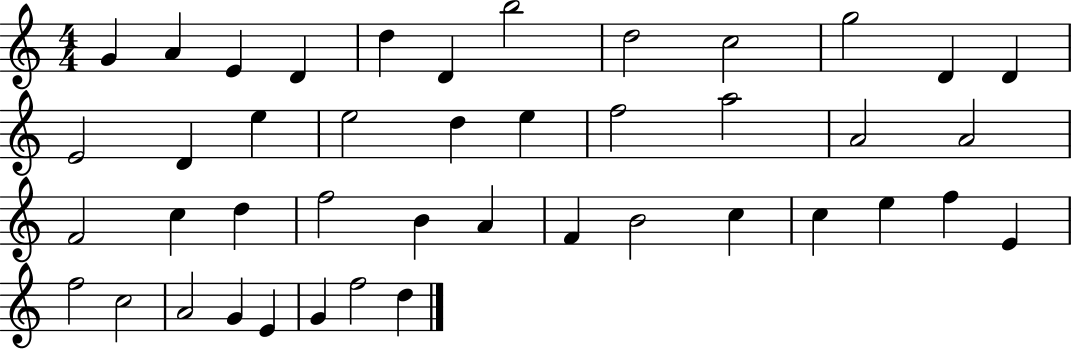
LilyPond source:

{
  \clef treble
  \numericTimeSignature
  \time 4/4
  \key c \major
  g'4 a'4 e'4 d'4 | d''4 d'4 b''2 | d''2 c''2 | g''2 d'4 d'4 | \break e'2 d'4 e''4 | e''2 d''4 e''4 | f''2 a''2 | a'2 a'2 | \break f'2 c''4 d''4 | f''2 b'4 a'4 | f'4 b'2 c''4 | c''4 e''4 f''4 e'4 | \break f''2 c''2 | a'2 g'4 e'4 | g'4 f''2 d''4 | \bar "|."
}